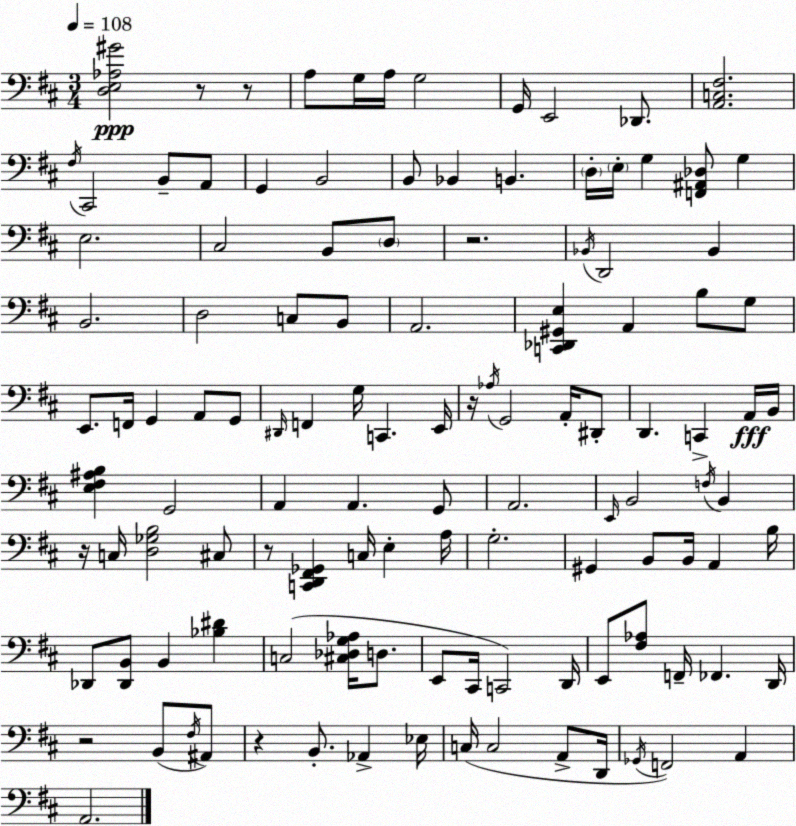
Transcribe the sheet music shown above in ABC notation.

X:1
T:
M:3/4
L:1/8
Q:1/4=108
K:D clef=bass
!ppp![D,E,_A,^G]4 z z | A, G,/2 A,/2 G,4 | G,,/2 E,,4 _D,,3/2 | [A,,=C,F,]6 |
{/F,/2} C,,4 !tenuto!B,, A,, | G,,2 B,,4 | B,, _B,,2 =B,,3 | .D,/2 .E,/2 G,2 [=F,,^A,,_D,] G,2 |
E,6 | C,4 B,, D, | z6 | {/_B,,/2} D,,4 _B,,2 |
B,,6 | D,4 =C, B,, | A,,6 | [=C,,_D,,^G,,E,]2 A,,2 B, =G, |
E,,3/2 =F,,/2 G,,2 A,, G,, | {^D,,/2} =F,,2 G,/2 =C,,3 E,,/2 | z/2 {/_A,/2} G,,4 .=A,,/2 .^D,, | D,,3 !accent!=C,,2 !fff!A,,/2 B,,/2 |
[E,F,^A,B,]2 G,,4 | A,,2 A,,3 G,, | A,,6 | {E,,/2} B,,4 {/=F,/2} B,,2 |
z/2 =C,/2 [D,_G,B,]4 ^C, | z [=C,,D,,F,,_G,,]2 =C,/2 .E,2 A,/2 | .G,6 | ^G,,2 B,, B,,/2 A,,2 B,/2 |
_D,, [_D,,B,,] B,,2 [_B,^D]2 | (=C,4 [^C,_D,G,_A,]/2 =D,3/2 | E,, C,,/2 =C,,4) D,,/2 | E,, [F,_A,] !tenuto!=F,,/2 _F,,3 D,,/2 |
z4 (B,, {/F,/2} ^A,,) | z2 .B,,3/2 !accent!_A,,2 _E,/2 | (=C,/2 =C,4 !accent!A,, D,,/2 | {/_G,,/2} =F,,4) A,,2 |
A,,6 |]